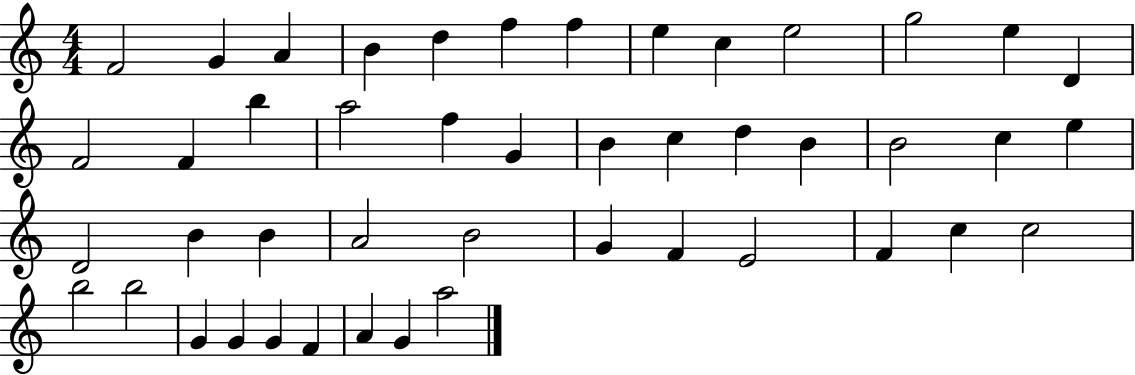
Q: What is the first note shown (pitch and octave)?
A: F4